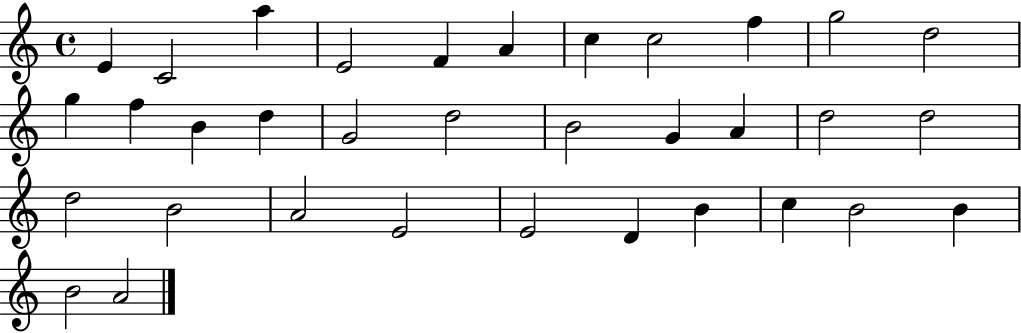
{
  \clef treble
  \time 4/4
  \defaultTimeSignature
  \key c \major
  e'4 c'2 a''4 | e'2 f'4 a'4 | c''4 c''2 f''4 | g''2 d''2 | \break g''4 f''4 b'4 d''4 | g'2 d''2 | b'2 g'4 a'4 | d''2 d''2 | \break d''2 b'2 | a'2 e'2 | e'2 d'4 b'4 | c''4 b'2 b'4 | \break b'2 a'2 | \bar "|."
}